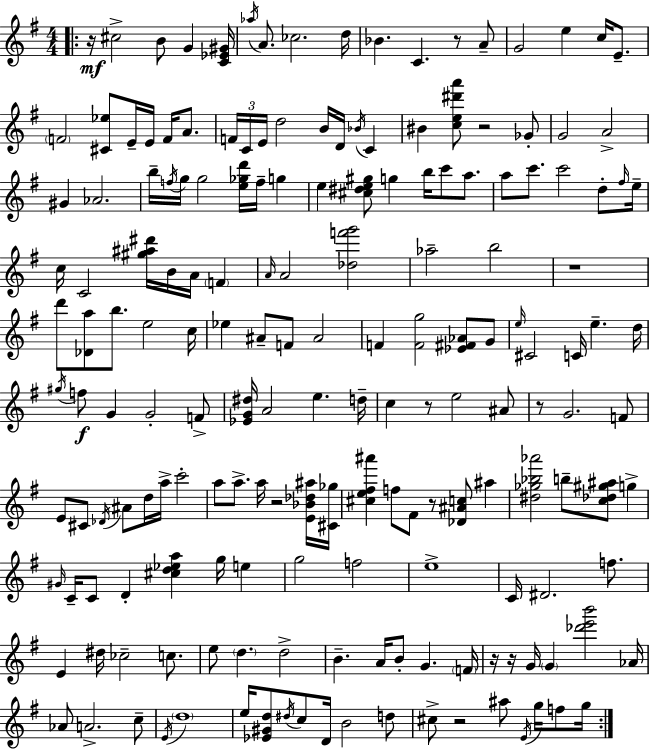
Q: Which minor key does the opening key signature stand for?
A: E minor